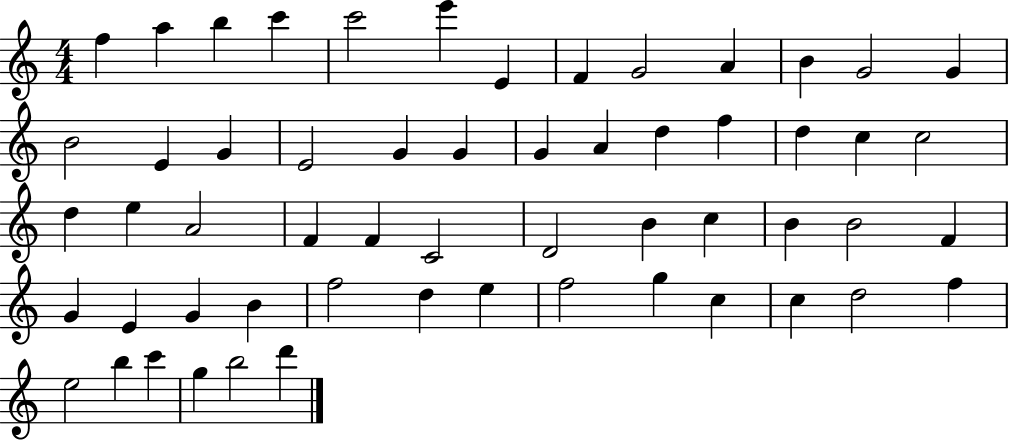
X:1
T:
M:4/4
L:1/8
K:C
f2 a2 b2 c'2 | c'4 e'2 E2 | F2 G4 A2 | B2 G4 G2 |
B4 E2 G2 | E4 G2 G2 | G2 A2 d2 f2 | d2 c2 c4 |
d2 e2 A4 | F2 F2 C4 | D4 B2 c2 | B2 B4 F2 |
G2 E2 G2 B2 | f4 d2 e2 | f4 g2 c2 | c2 d4 f2 |
e4 b2 c'2 | g2 b4 d'2 |]